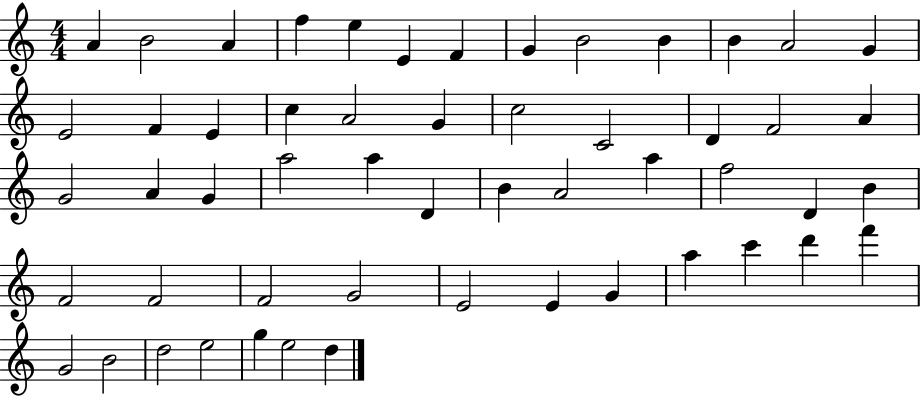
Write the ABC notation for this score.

X:1
T:
M:4/4
L:1/8
K:C
A2 B4 A2 | f2 e2 E2 F2 | G2 B4 B2 | B2 A4 G2 |
E4 F2 E2 | c2 A4 G2 | c4 C4 | D2 F4 A2 |
G4 A2 G2 | a4 a2 D2 | B2 A4 a2 | f4 D2 B2 |
F4 F4 | F4 G4 | E4 E2 G2 | a2 c'2 d'2 f'2 |
G4 B4 | d4 e4 | g2 e4 d2 |]